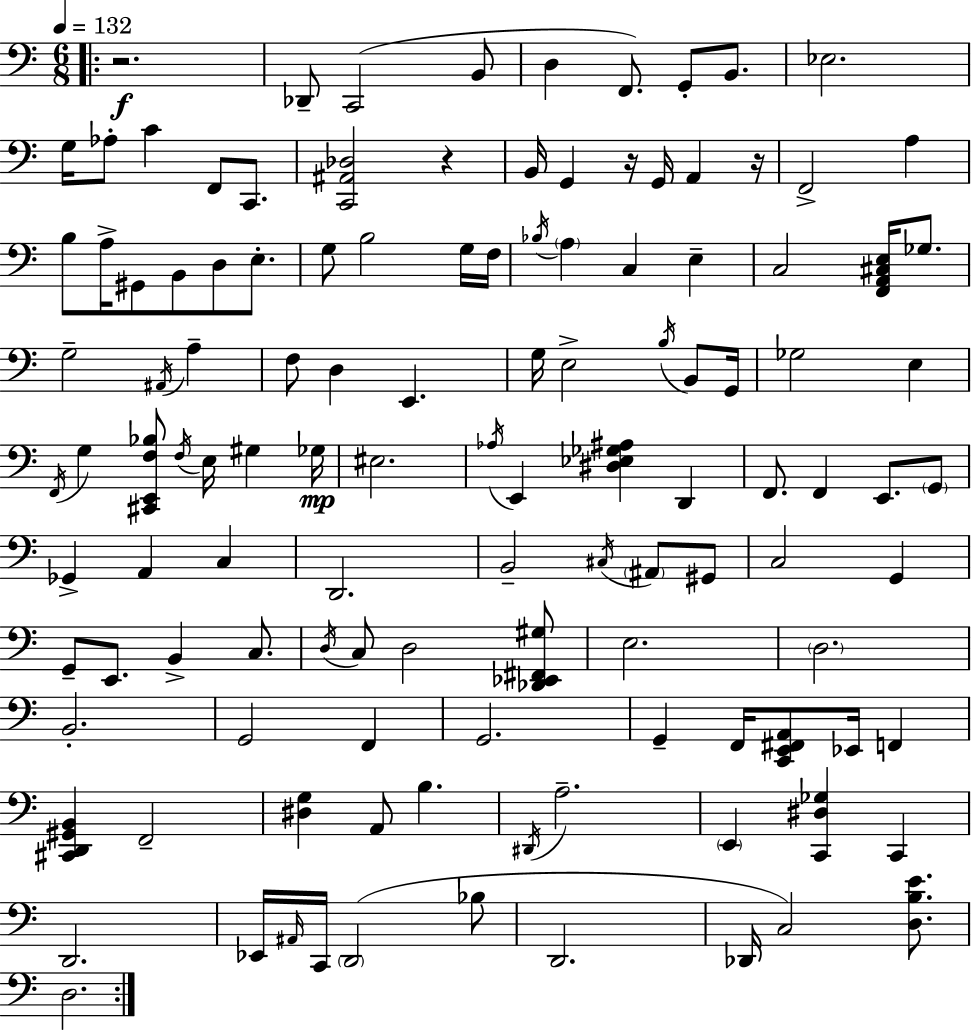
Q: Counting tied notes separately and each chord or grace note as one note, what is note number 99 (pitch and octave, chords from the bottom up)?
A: A2